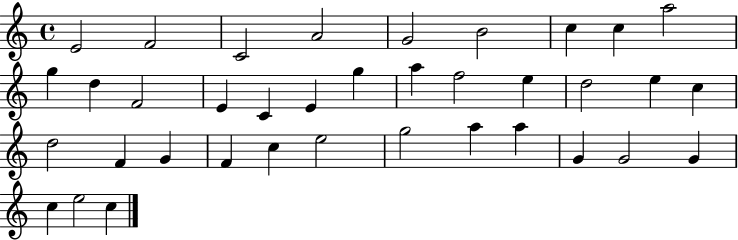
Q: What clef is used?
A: treble